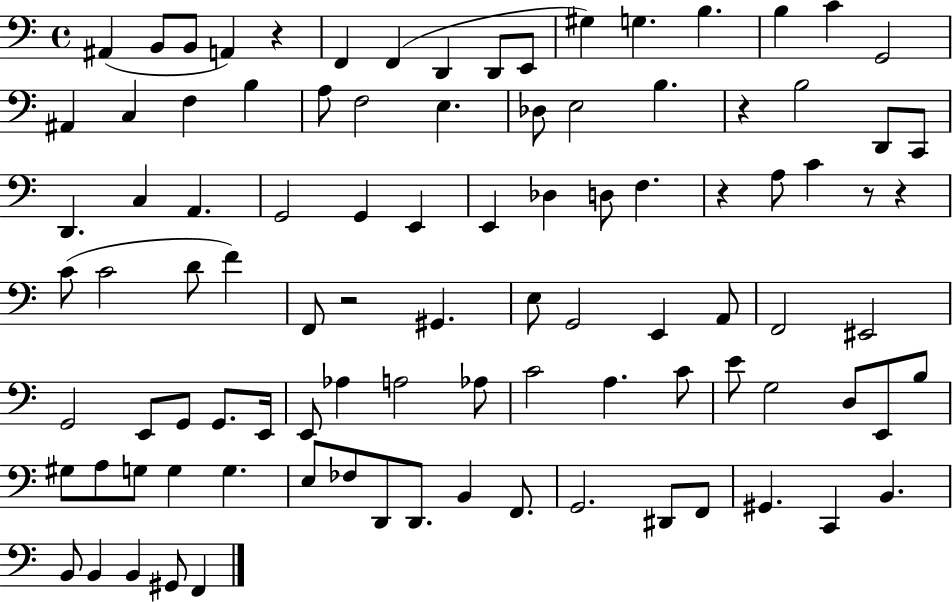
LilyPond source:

{
  \clef bass
  \time 4/4
  \defaultTimeSignature
  \key c \major
  ais,4( b,8 b,8 a,4) r4 | f,4 f,4( d,4 d,8 e,8 | gis4) g4. b4. | b4 c'4 g,2 | \break ais,4 c4 f4 b4 | a8 f2 e4. | des8 e2 b4. | r4 b2 d,8 c,8 | \break d,4. c4 a,4. | g,2 g,4 e,4 | e,4 des4 d8 f4. | r4 a8 c'4 r8 r4 | \break c'8( c'2 d'8 f'4) | f,8 r2 gis,4. | e8 g,2 e,4 a,8 | f,2 eis,2 | \break g,2 e,8 g,8 g,8. e,16 | e,8 aes4 a2 aes8 | c'2 a4. c'8 | e'8 g2 d8 e,8 b8 | \break gis8 a8 g8 g4 g4. | e8 fes8 d,8 d,8. b,4 f,8. | g,2. dis,8 f,8 | gis,4. c,4 b,4. | \break b,8 b,4 b,4 gis,8 f,4 | \bar "|."
}